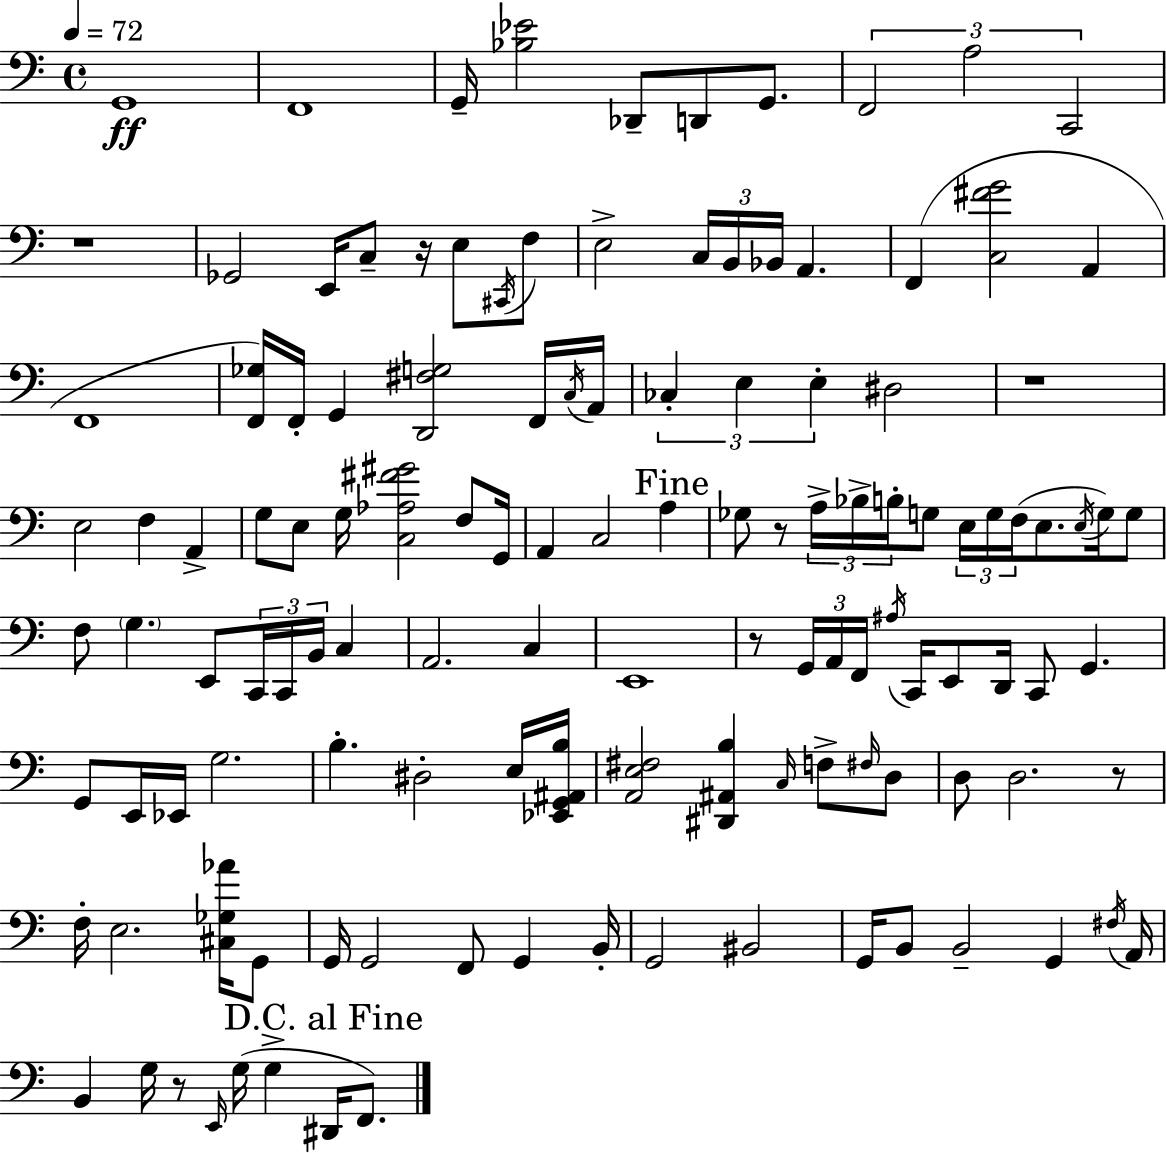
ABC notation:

X:1
T:
M:C
L:1/8
Q:1/4=72
K:C clef=bass
!ff!G,,8 | F,,8 | !tenuto!G,,/2 [_B,_E]4 !tenuto!_D,, =D,, G,,3/2 | (3F,,4 A,4 C,,4 |
z8 | _G,,4 E,,/2 !tenuto!C, z/2 E, {/^C,,/2} F, | !accent!E,4 (3C,/2 B,,/2 _B,,/2 A,,3 | (F,,2 [C,^FG]4 A,,2 |
F,,8 | [F,,_G,]/2) .F,,/2 =G,,2 [D,,^F,=G,]4 =F,,/2 {/C,/2} A,,/2 | (3._C,2 E,2 .E,2 ^D,4 | z8 |
E,4 F,2 !accent!A,,2 | G, E, G,/2 [C,_A,^F^G]4 =F, =G,,/2 | A,,2 C,4 A,2 "^Fine"| _G, z (3!accent!A,/2 !accent!_B,/2 .=B,/2 =G, (3E,/2 =G,/2 (F,/2 E,3/2 {/E,/2} =G,/2) =G, |
F, G,3 E,, (3C,,/2 C,,/2 B,,/2 C,2 | A,,6 C,2 | E,,8 | z (3G,,/2 A,,/2 F,,/2 {/^A,/2} C,,/2 E,, D,,/2 C,, G,,3 |
G,, E,,/2 _E,,/2 G,6 | .B,3 .^D,4 E,/2 [_E,,G,,^A,,B,]/2 | [A,,E,^F,]4 [^D,,^A,,B,]2 {C,/2} !accent!=F, {^F,/2} =D, | D, D,6 z |
.F,/2 E,6 [^C,_G,_A]/2 =G,, | G,,/2 G,,4 F,, G,,2 .B,,/2 | G,,4 ^B,,4 | G,,/2 B,, !tenuto!B,,4 G,,2 {/^F,/2} A,,/2 |
B,,2 G,/2 z {E,,/2} (G,/2 !accent!G,2 ^D,,/2 F,,3/2) "^D.C. al Fine"|]